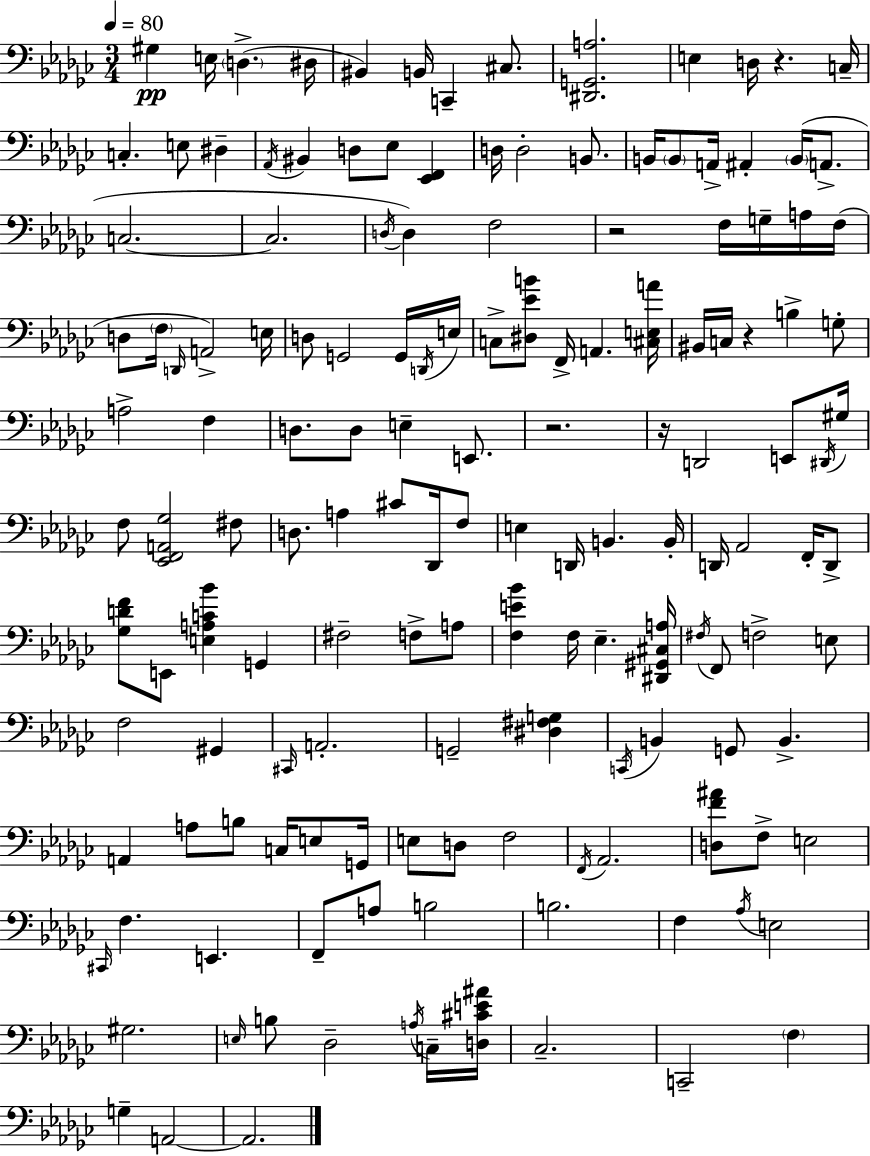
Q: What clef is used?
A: bass